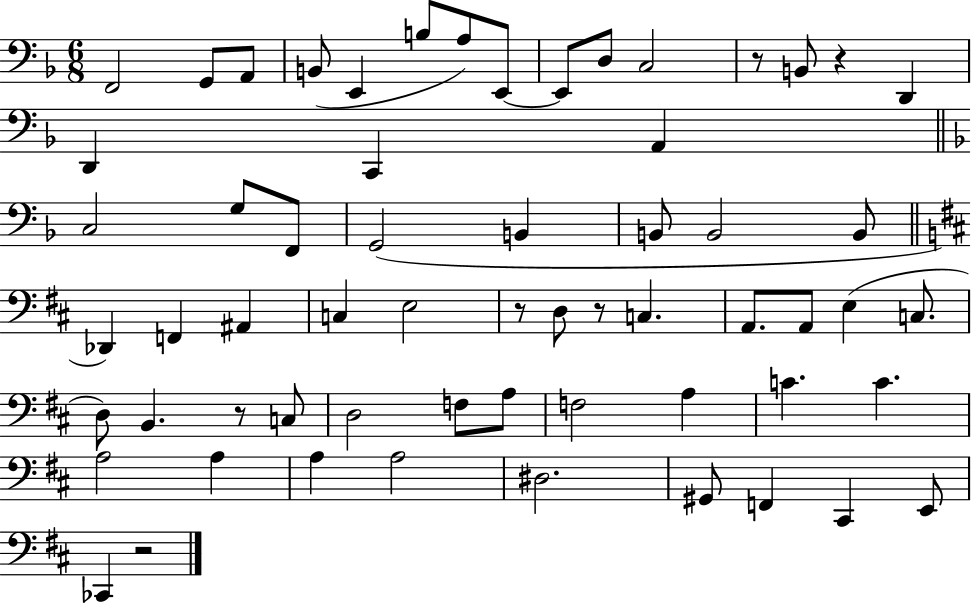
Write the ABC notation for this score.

X:1
T:
M:6/8
L:1/8
K:F clef=bass
F,,4 G,, A,, | (=B,, E,,2 =B, A,) E,,- | E,, D, C,4 | z =B,, z2 D,,2 |
D,,2 C,,2 A,,2 ||
K:F clef=bass
C,4 G, F,, | (G,,4 =B,,2 | =B,, =B,,4 =B,, ||
K:D clef=bass
_D,,2) =F,,2 ^A,,2 | =C,2 E,4 | z D, z =C,3 | A,,3/2 A,, (E,2 =C,3/2 |
D,) B,,3 z =C, | D,4 =F, A, | =F,4 A,2 | =C3 =C3 |
A,4 A,2 | A,2 A,4 | ^D,6 | ^G,, =F,,2 C,,2 E,, |
_C,,2 z4 |]